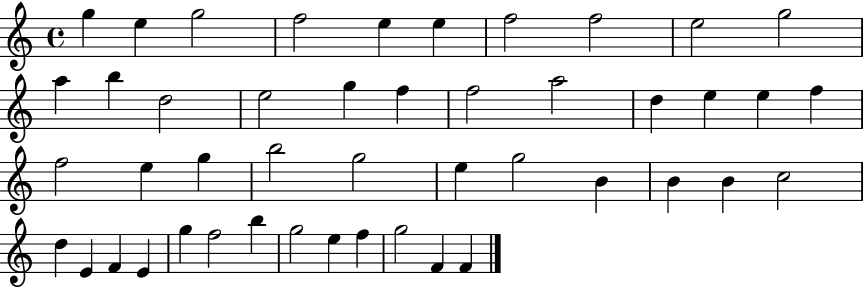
G5/q E5/q G5/h F5/h E5/q E5/q F5/h F5/h E5/h G5/h A5/q B5/q D5/h E5/h G5/q F5/q F5/h A5/h D5/q E5/q E5/q F5/q F5/h E5/q G5/q B5/h G5/h E5/q G5/h B4/q B4/q B4/q C5/h D5/q E4/q F4/q E4/q G5/q F5/h B5/q G5/h E5/q F5/q G5/h F4/q F4/q